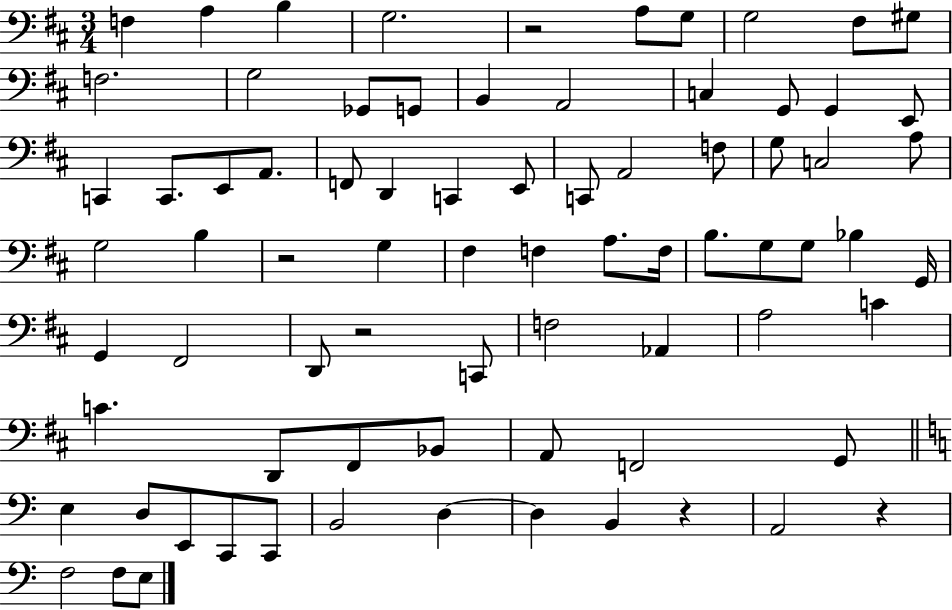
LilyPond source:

{
  \clef bass
  \numericTimeSignature
  \time 3/4
  \key d \major
  f4 a4 b4 | g2. | r2 a8 g8 | g2 fis8 gis8 | \break f2. | g2 ges,8 g,8 | b,4 a,2 | c4 g,8 g,4 e,8 | \break c,4 c,8. e,8 a,8. | f,8 d,4 c,4 e,8 | c,8 a,2 f8 | g8 c2 a8 | \break g2 b4 | r2 g4 | fis4 f4 a8. f16 | b8. g8 g8 bes4 g,16 | \break g,4 fis,2 | d,8 r2 c,8 | f2 aes,4 | a2 c'4 | \break c'4. d,8 fis,8 bes,8 | a,8 f,2 g,8 | \bar "||" \break \key a \minor e4 d8 e,8 c,8 c,8 | b,2 d4~ | d4 b,4 r4 | a,2 r4 | \break f2 f8 e8 | \bar "|."
}